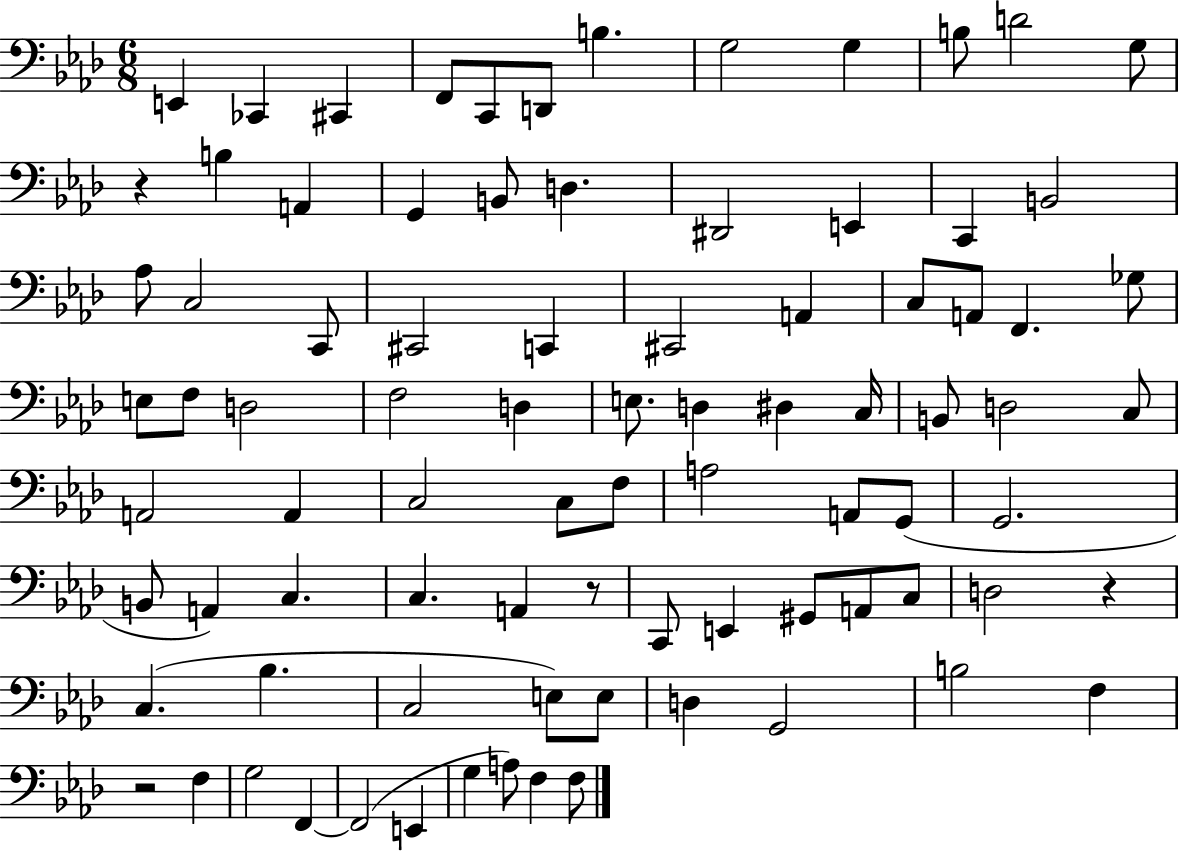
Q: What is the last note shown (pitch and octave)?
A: F3